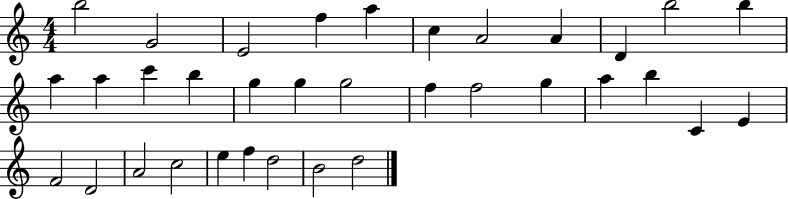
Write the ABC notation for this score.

X:1
T:
M:4/4
L:1/8
K:C
b4 G4 | E4 f2 a2 | c2 A4 A2 | D2 b4 b2 |
a2 a2 c'2 b2 | g2 g2 g4 | f2 f4 g2 | a2 b2 C2 E2 |
F4 D4 | A4 c4 | e2 f2 d4 | B4 d4 |]